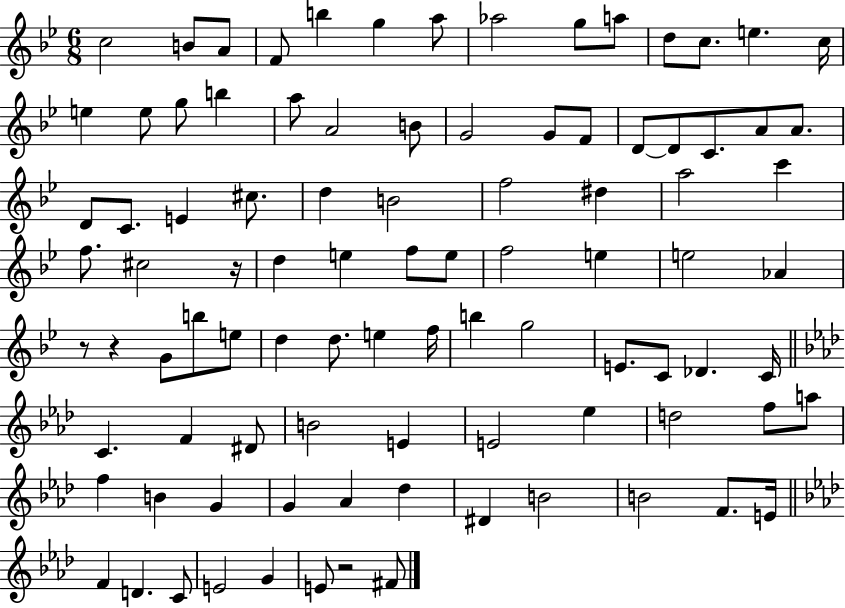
{
  \clef treble
  \numericTimeSignature
  \time 6/8
  \key bes \major
  c''2 b'8 a'8 | f'8 b''4 g''4 a''8 | aes''2 g''8 a''8 | d''8 c''8. e''4. c''16 | \break e''4 e''8 g''8 b''4 | a''8 a'2 b'8 | g'2 g'8 f'8 | d'8~ d'8 c'8. a'8 a'8. | \break d'8 c'8. e'4 cis''8. | d''4 b'2 | f''2 dis''4 | a''2 c'''4 | \break f''8. cis''2 r16 | d''4 e''4 f''8 e''8 | f''2 e''4 | e''2 aes'4 | \break r8 r4 g'8 b''8 e''8 | d''4 d''8. e''4 f''16 | b''4 g''2 | e'8. c'8 des'4. c'16 | \break \bar "||" \break \key f \minor c'4. f'4 dis'8 | b'2 e'4 | e'2 ees''4 | d''2 f''8 a''8 | \break f''4 b'4 g'4 | g'4 aes'4 des''4 | dis'4 b'2 | b'2 f'8. e'16 | \break \bar "||" \break \key aes \major f'4 d'4. c'8 | e'2 g'4 | e'8 r2 fis'8 | \bar "|."
}